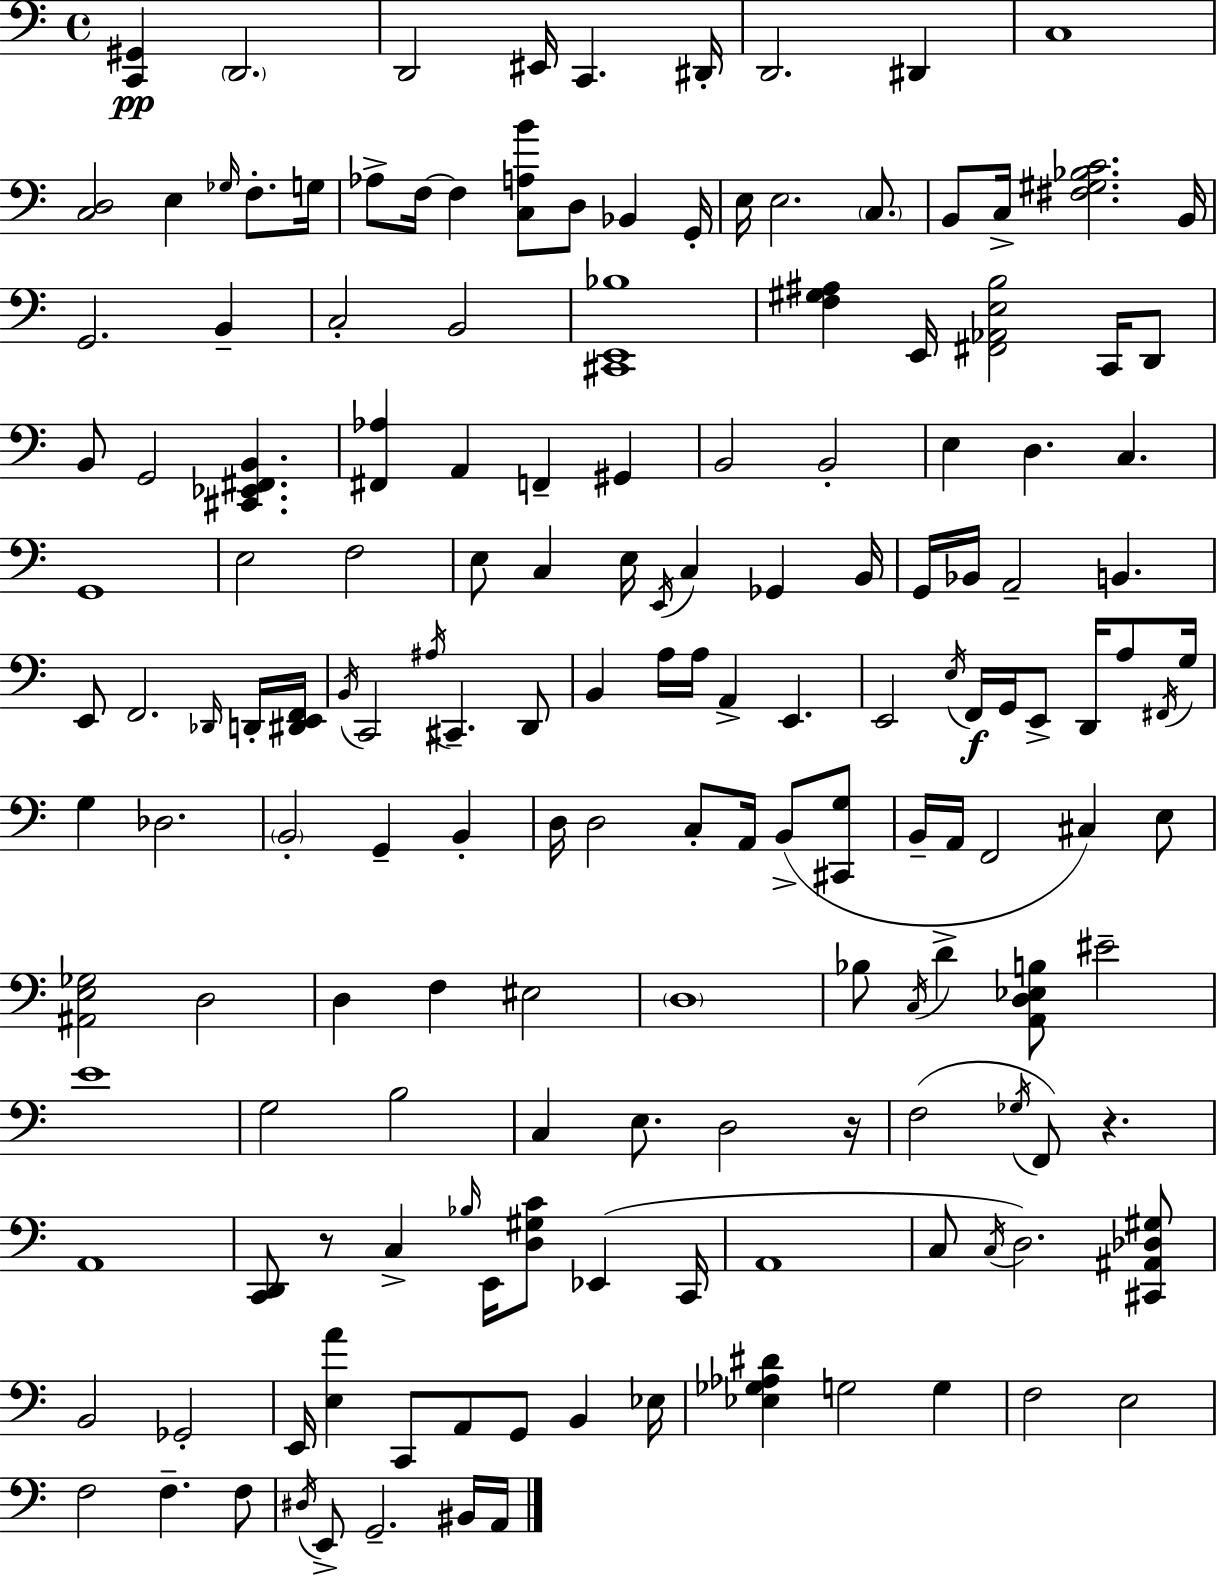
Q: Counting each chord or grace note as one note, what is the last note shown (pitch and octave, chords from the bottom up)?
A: A2